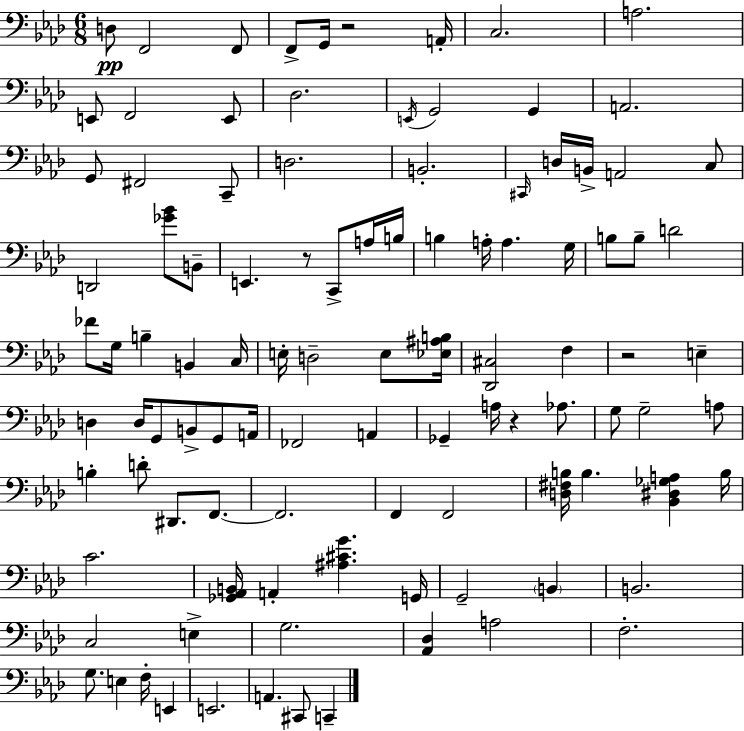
X:1
T:
M:6/8
L:1/8
K:Ab clef=bass
!pp!=D, F,,4 F,, | !accent!F,, G,,/2 z4 .=A,,/2 | C,6 | =A,6 |
=E,, F,,4 =E,, | D,6 | {/=E,,/2} G,,4 G,,2 | =A,,6 |
G,, ^F,,4 !tenuto!C,, | =D,6 | .=B,,6 | {^C,,/2} =D,/2 !accent!=B,,/2 =A,,4 =C, |
=D,,4 [_GB] !tenuto!=B,, | =E,,3 z !accent!C,, =A,/2 =B,/2 | =B,2 .=A,/2 =A,3 G,/2 | =B, !tenuto!=B, =D4 |
_F G,/2 !tenuto!=B,2 =B,,2 C,/2 | .=E,/2 !tenuto!=D,4 =E, [_E,^A,=B,]/2 | [D,,^C,]4 F,2 | z4 !tenuto!=E,2 |
=D,2 =D,/2 G,, !accent!=B,, G,, =A,,/2 | _F,,4 =A,,2 | !tenuto!_G,,2 =A,/2 z2 _A,3/2 | G, !tenuto!G,4 =A, |
.=B,2 .=D ^D,,3/2 F,,3/2- | F,,6 | F,,2 F,,4 | [=D,^F,=B,]/2 =B,3 [_B,,^D,_G,=A,]2 =B,/2 |
C6 | [_G,,A,,=B,,]/2 .=A,,2 [^A,^C=G]3 =G,,/2 | !tenuto!G,,4 =B,,2 | =B,,6 |
C,4 !accent!=E,2 | G,6 | [A,,D,]2 =A,4 | .F,6 |
G,3/2 =E,2 .F,/2 =E,,2 | =E,,6 | =A,,3 ^C,, !tenuto!=C,,2 |]